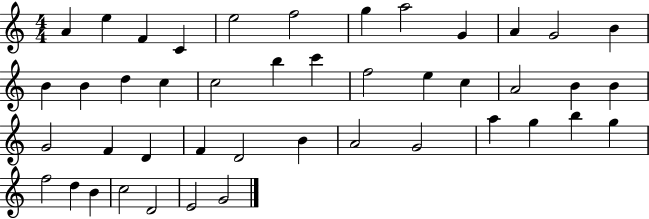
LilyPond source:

{
  \clef treble
  \numericTimeSignature
  \time 4/4
  \key c \major
  a'4 e''4 f'4 c'4 | e''2 f''2 | g''4 a''2 g'4 | a'4 g'2 b'4 | \break b'4 b'4 d''4 c''4 | c''2 b''4 c'''4 | f''2 e''4 c''4 | a'2 b'4 b'4 | \break g'2 f'4 d'4 | f'4 d'2 b'4 | a'2 g'2 | a''4 g''4 b''4 g''4 | \break f''2 d''4 b'4 | c''2 d'2 | e'2 g'2 | \bar "|."
}